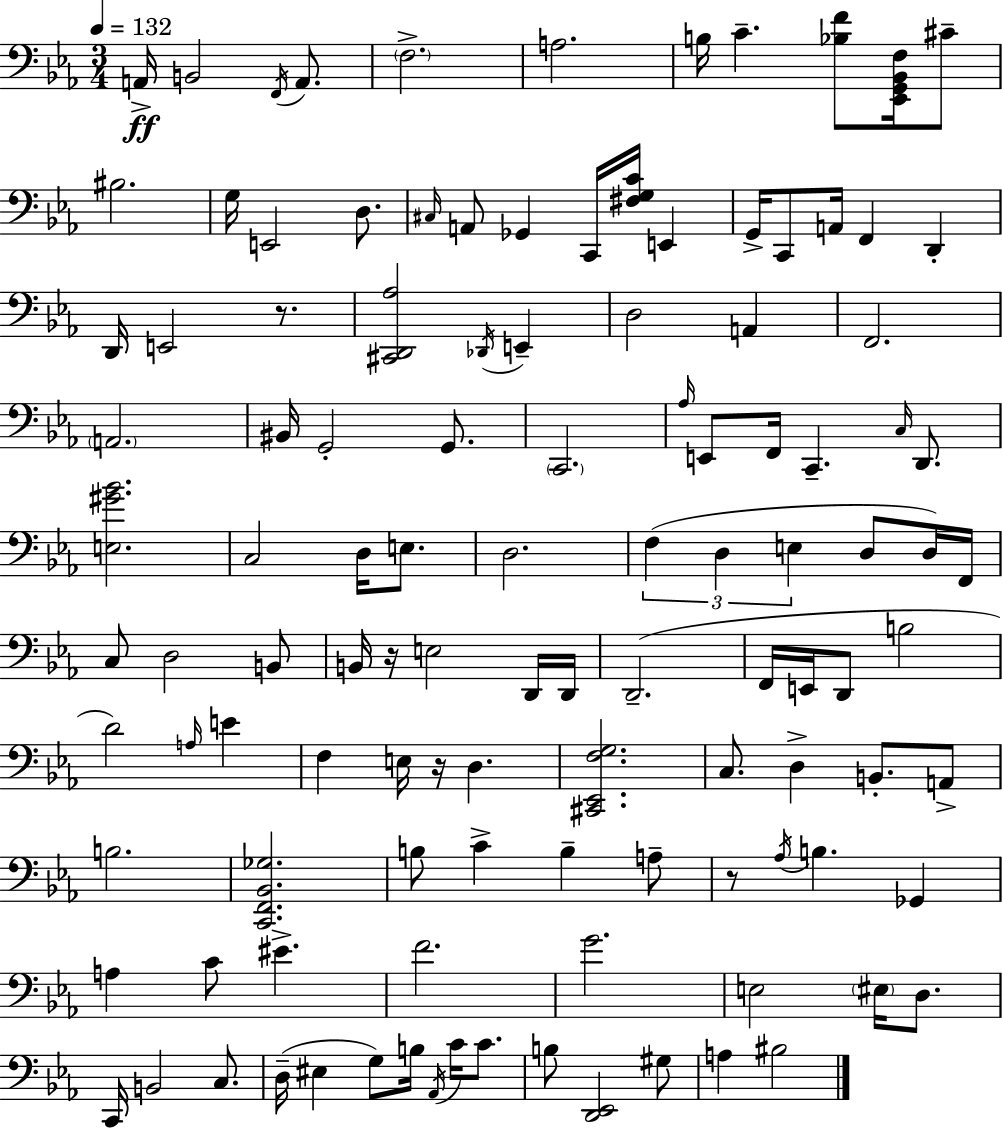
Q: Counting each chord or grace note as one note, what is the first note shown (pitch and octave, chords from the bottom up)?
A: A2